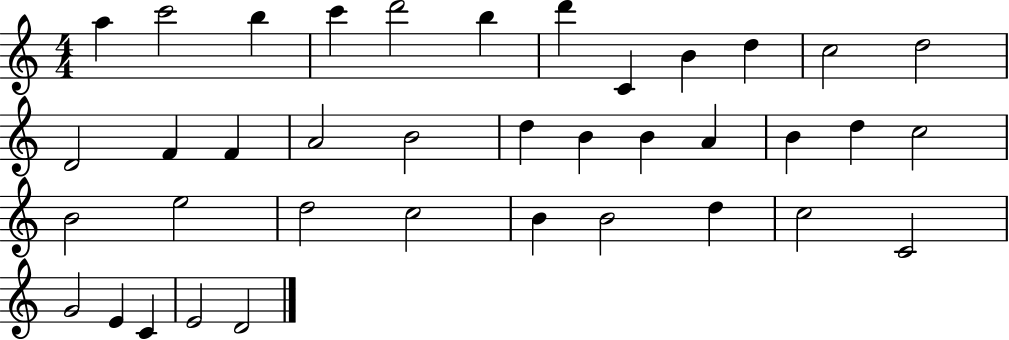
A5/q C6/h B5/q C6/q D6/h B5/q D6/q C4/q B4/q D5/q C5/h D5/h D4/h F4/q F4/q A4/h B4/h D5/q B4/q B4/q A4/q B4/q D5/q C5/h B4/h E5/h D5/h C5/h B4/q B4/h D5/q C5/h C4/h G4/h E4/q C4/q E4/h D4/h